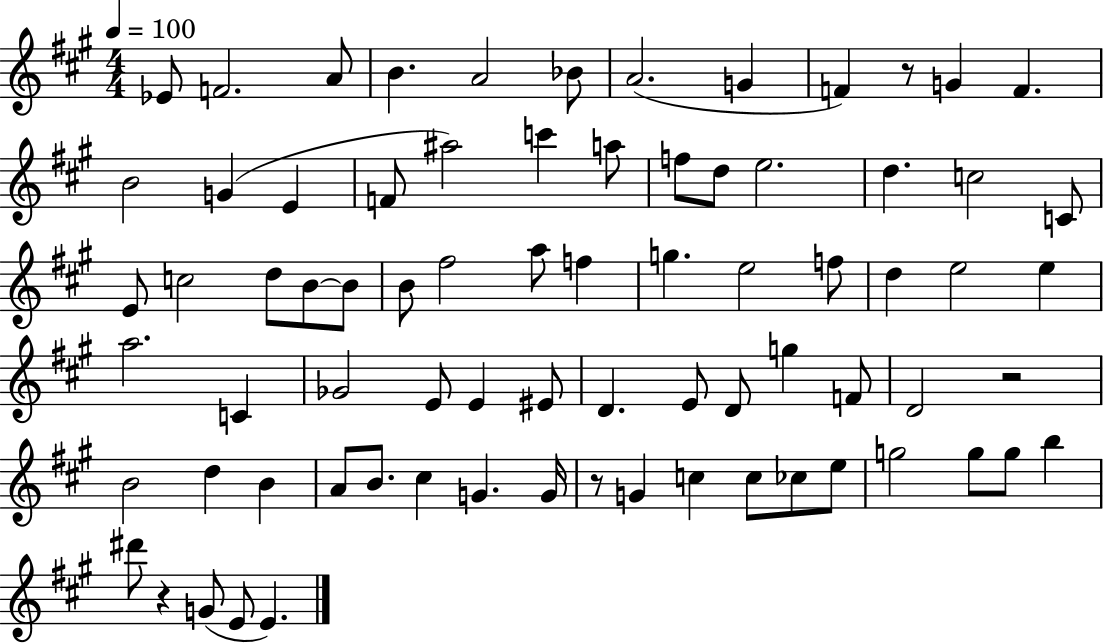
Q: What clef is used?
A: treble